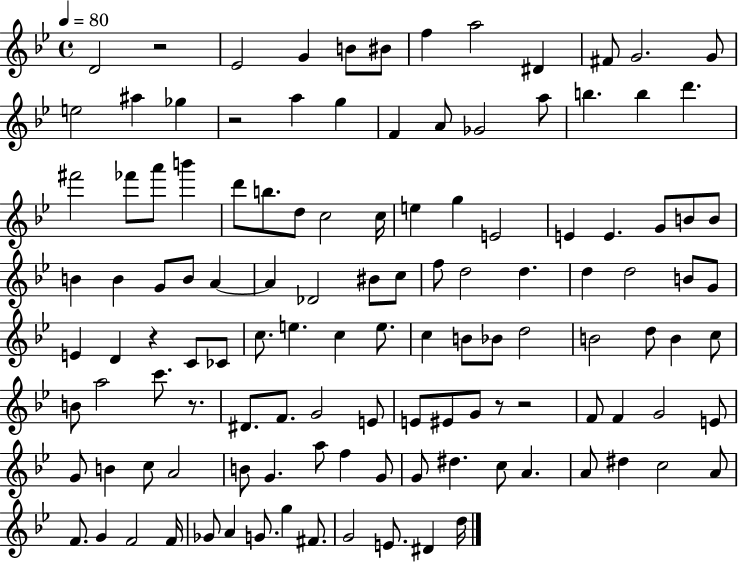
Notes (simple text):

D4/h R/h Eb4/h G4/q B4/e B#4/e F5/q A5/h D#4/q F#4/e G4/h. G4/e E5/h A#5/q Gb5/q R/h A5/q G5/q F4/q A4/e Gb4/h A5/e B5/q. B5/q D6/q. F#6/h Fb6/e A6/e B6/q D6/e B5/e. D5/e C5/h C5/s E5/q G5/q E4/h E4/q E4/q. G4/e B4/e B4/e B4/q B4/q G4/e B4/e A4/q A4/q Db4/h B#4/e C5/e F5/e D5/h D5/q. D5/q D5/h B4/e G4/e E4/q D4/q R/q C4/e Cb4/e C5/e. E5/q. C5/q E5/e. C5/q B4/e Bb4/e D5/h B4/h D5/e B4/q C5/e B4/e A5/h C6/e. R/e. D#4/e. F4/e. G4/h E4/e E4/e E#4/e G4/e R/e R/h F4/e F4/q G4/h E4/e G4/e B4/q C5/e A4/h B4/e G4/q. A5/e F5/q G4/e G4/e D#5/q. C5/e A4/q. A4/e D#5/q C5/h A4/e F4/e. G4/q F4/h F4/s Gb4/e A4/q G4/e. G5/q F#4/e. G4/h E4/e. D#4/q D5/s